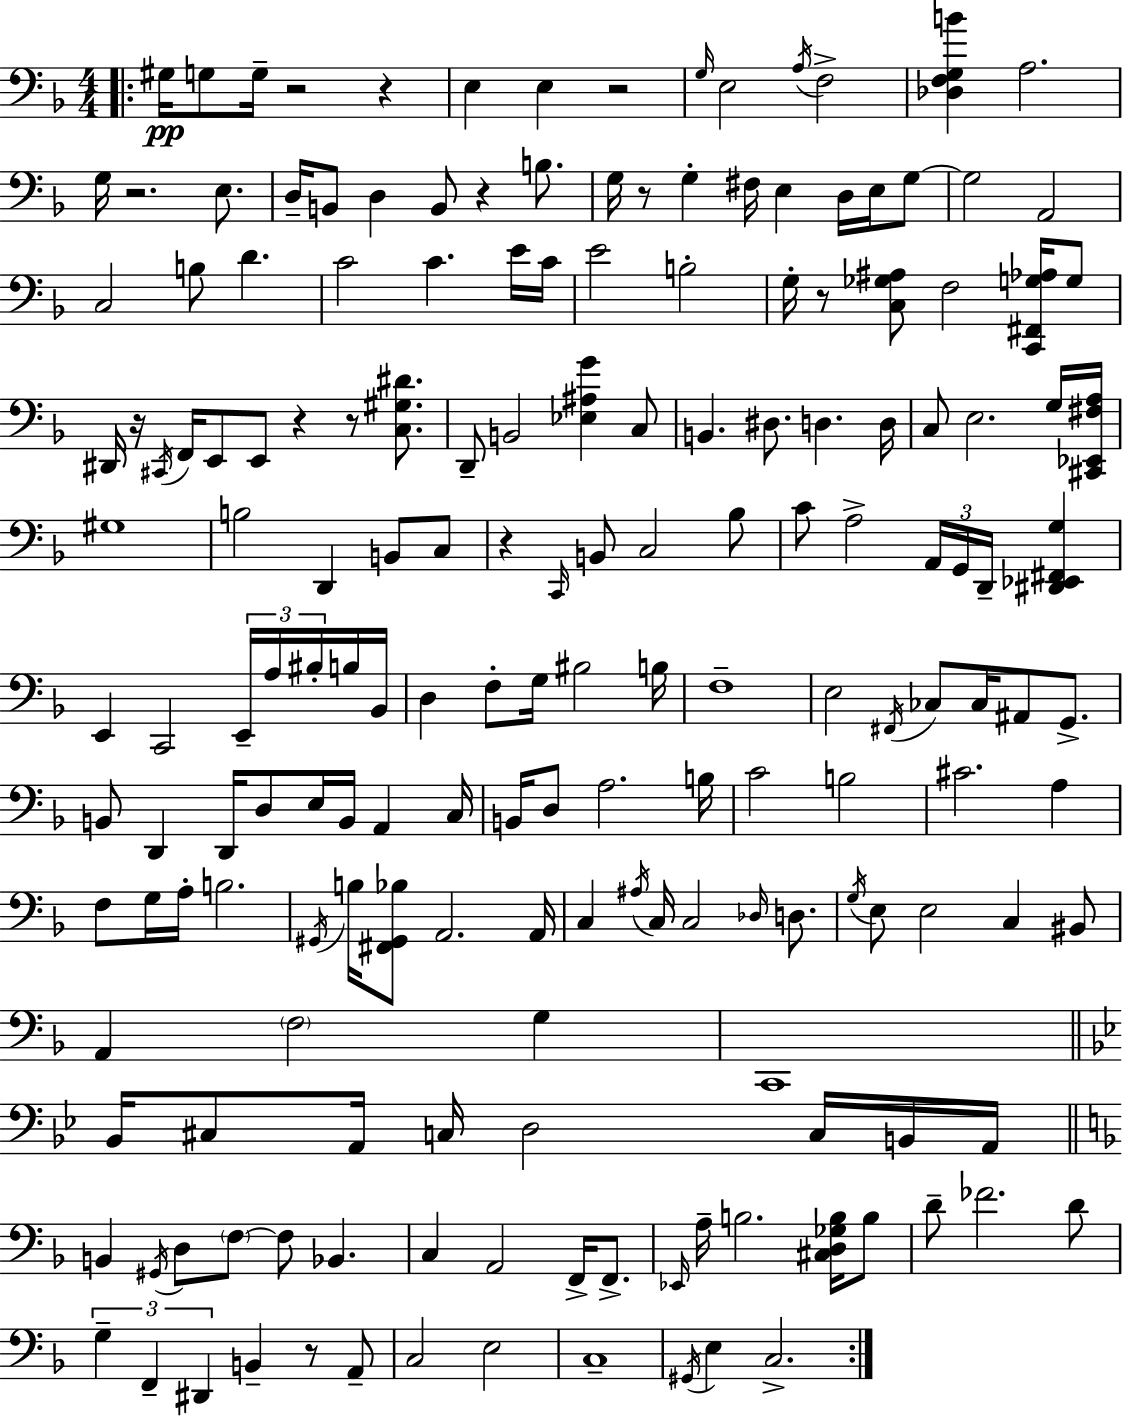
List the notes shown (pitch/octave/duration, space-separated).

G#3/s G3/e G3/s R/h R/q E3/q E3/q R/h {G3/s} E3/h {A3/s} F3/h [Db3,F3,G3,B4]/q A3/h. G3/s R/h. E3/e. D3/s B2/e D3/q B2/e R/q B3/e. G3/s R/e G3/q F#3/s E3/q D3/s E3/s G3/e G3/h A2/h C3/h B3/e D4/q. C4/h C4/q. E4/s C4/s E4/h B3/h G3/s R/e [C3,Gb3,A#3]/e F3/h [C2,F#2,G3,Ab3]/s G3/e D#2/s R/s {C#2/s} F2/s E2/e E2/e R/q R/e [C3,G#3,D#4]/e. D2/e B2/h [Eb3,A#3,G4]/q C3/e B2/q. D#3/e. D3/q. D3/s C3/e E3/h. G3/s [C#2,Eb2,F#3,A3]/s G#3/w B3/h D2/q B2/e C3/e R/q {C2/s} B2/e C3/h Bb3/e C4/e A3/h 3(A2/s G2/s D2/s) [D#2,Eb2,F#2,G3]/q E2/q C2/h 3(E2/s A3/s B#3/s) B3/s Bb2/s D3/q F3/e G3/s B#3/h B3/s F3/w E3/h {F#2/s} Cb3/e Cb3/s A#2/e G2/e. B2/e D2/q D2/s D3/e E3/s B2/s A2/q C3/s B2/s D3/e A3/h. B3/s C4/h B3/h C#4/h. A3/q F3/e G3/s A3/s B3/h. {G#2/s} B3/s [F#2,G#2,Bb3]/e A2/h. A2/s C3/q {A#3/s} C3/s C3/h {Db3/s} D3/e. {G3/s} E3/e E3/h C3/q B#2/e A2/q F3/h G3/q C2/w Bb2/s C#3/e A2/s C3/s D3/h C3/s B2/s A2/s B2/q {G#2/s} D3/e F3/e F3/e Bb2/q. C3/q A2/h F2/s F2/e. {Eb2/s} A3/s B3/h. [C#3,D3,Gb3,B3]/s B3/e D4/e Fb4/h. D4/e 3(G3/q F2/q D#2/q) B2/q R/e A2/e C3/h E3/h C3/w {G#2/s} E3/q C3/h.